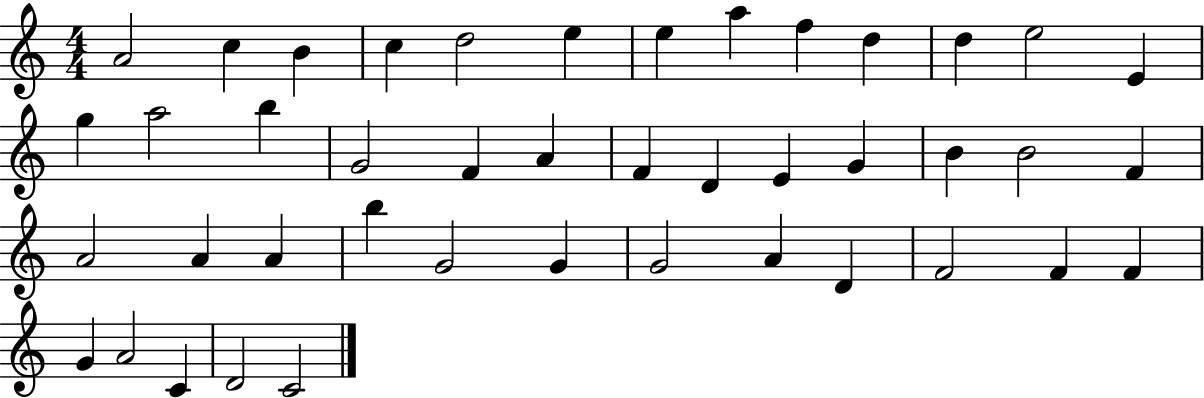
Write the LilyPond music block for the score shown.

{
  \clef treble
  \numericTimeSignature
  \time 4/4
  \key c \major
  a'2 c''4 b'4 | c''4 d''2 e''4 | e''4 a''4 f''4 d''4 | d''4 e''2 e'4 | \break g''4 a''2 b''4 | g'2 f'4 a'4 | f'4 d'4 e'4 g'4 | b'4 b'2 f'4 | \break a'2 a'4 a'4 | b''4 g'2 g'4 | g'2 a'4 d'4 | f'2 f'4 f'4 | \break g'4 a'2 c'4 | d'2 c'2 | \bar "|."
}